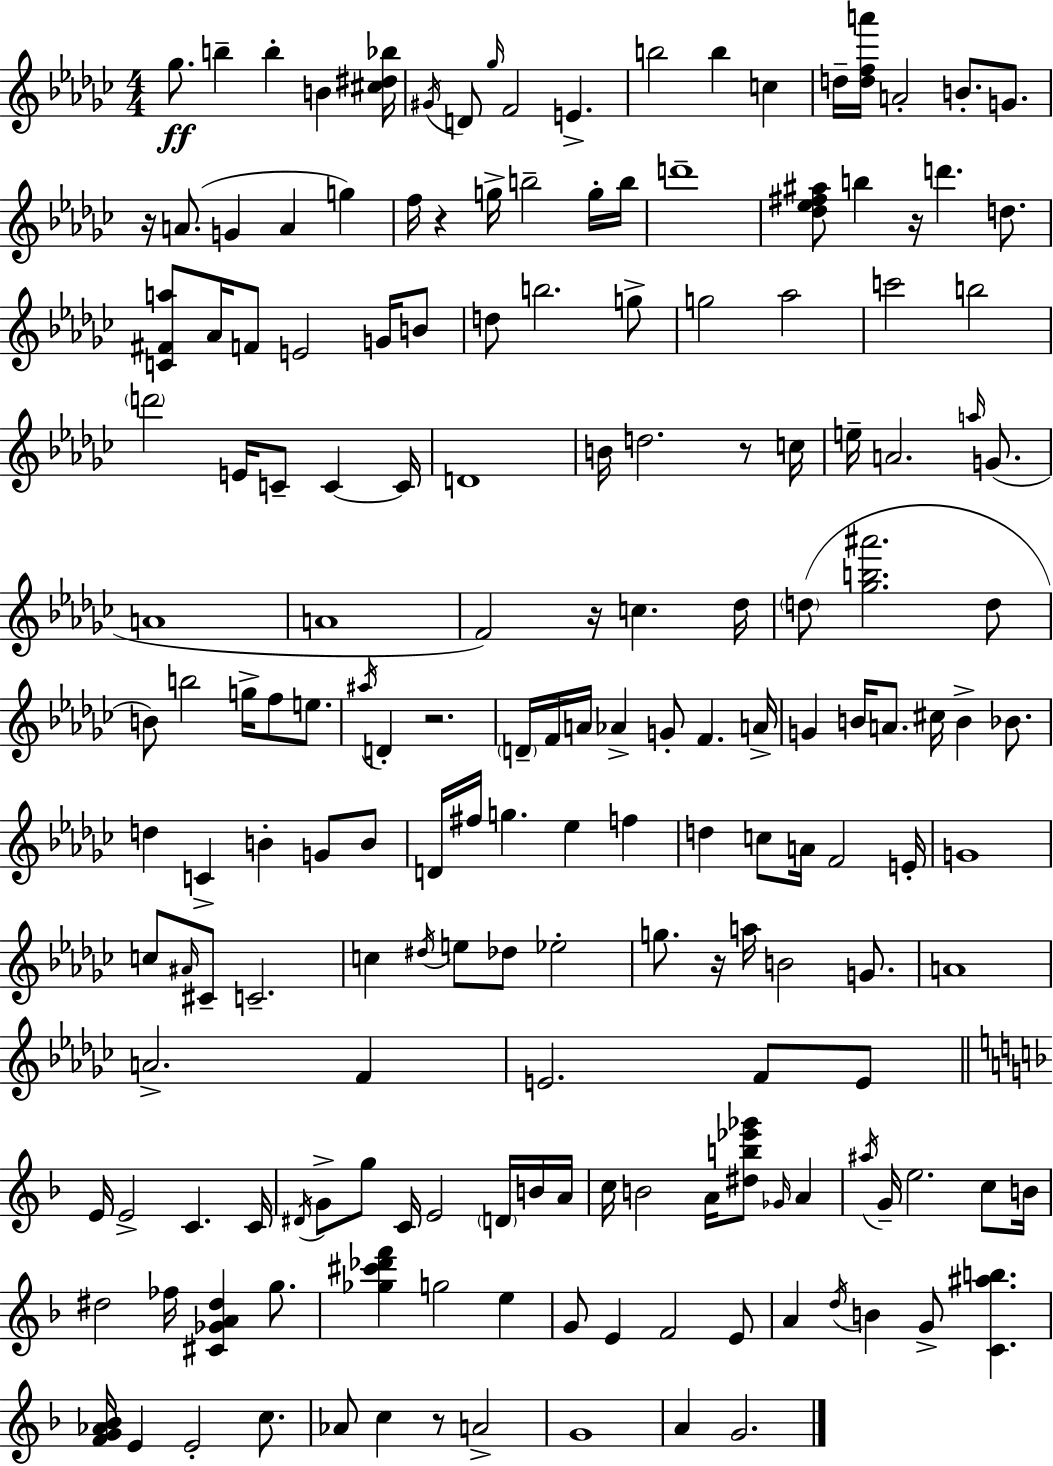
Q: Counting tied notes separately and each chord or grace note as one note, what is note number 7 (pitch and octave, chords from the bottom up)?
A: D4